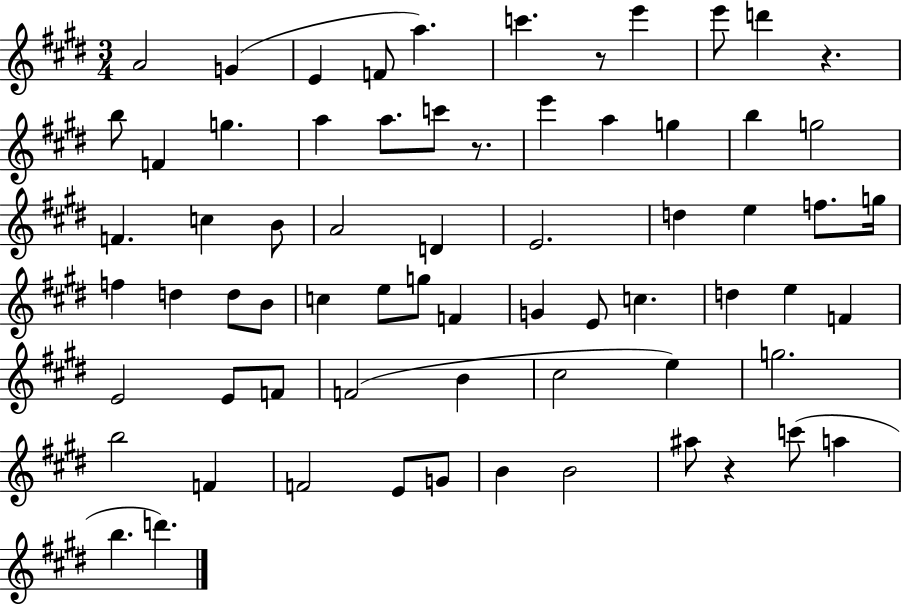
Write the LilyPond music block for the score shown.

{
  \clef treble
  \numericTimeSignature
  \time 3/4
  \key e \major
  a'2 g'4( | e'4 f'8 a''4.) | c'''4. r8 e'''4 | e'''8 d'''4 r4. | \break b''8 f'4 g''4. | a''4 a''8. c'''8 r8. | e'''4 a''4 g''4 | b''4 g''2 | \break f'4. c''4 b'8 | a'2 d'4 | e'2. | d''4 e''4 f''8. g''16 | \break f''4 d''4 d''8 b'8 | c''4 e''8 g''8 f'4 | g'4 e'8 c''4. | d''4 e''4 f'4 | \break e'2 e'8 f'8 | f'2( b'4 | cis''2 e''4) | g''2. | \break b''2 f'4 | f'2 e'8 g'8 | b'4 b'2 | ais''8 r4 c'''8( a''4 | \break b''4. d'''4.) | \bar "|."
}